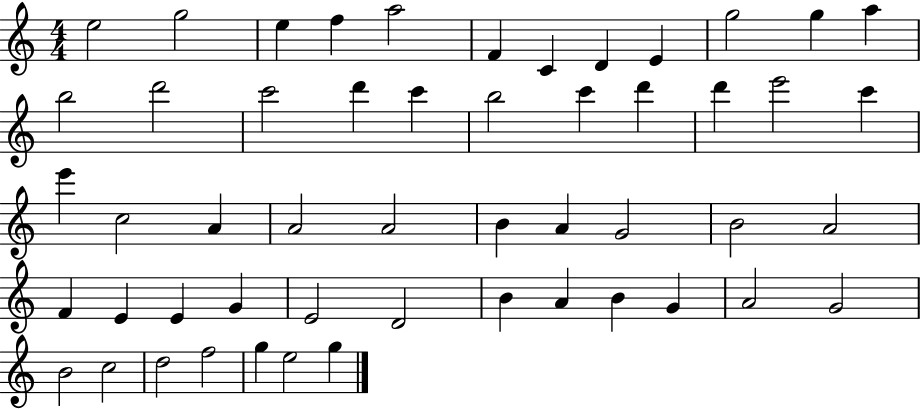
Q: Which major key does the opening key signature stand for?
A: C major